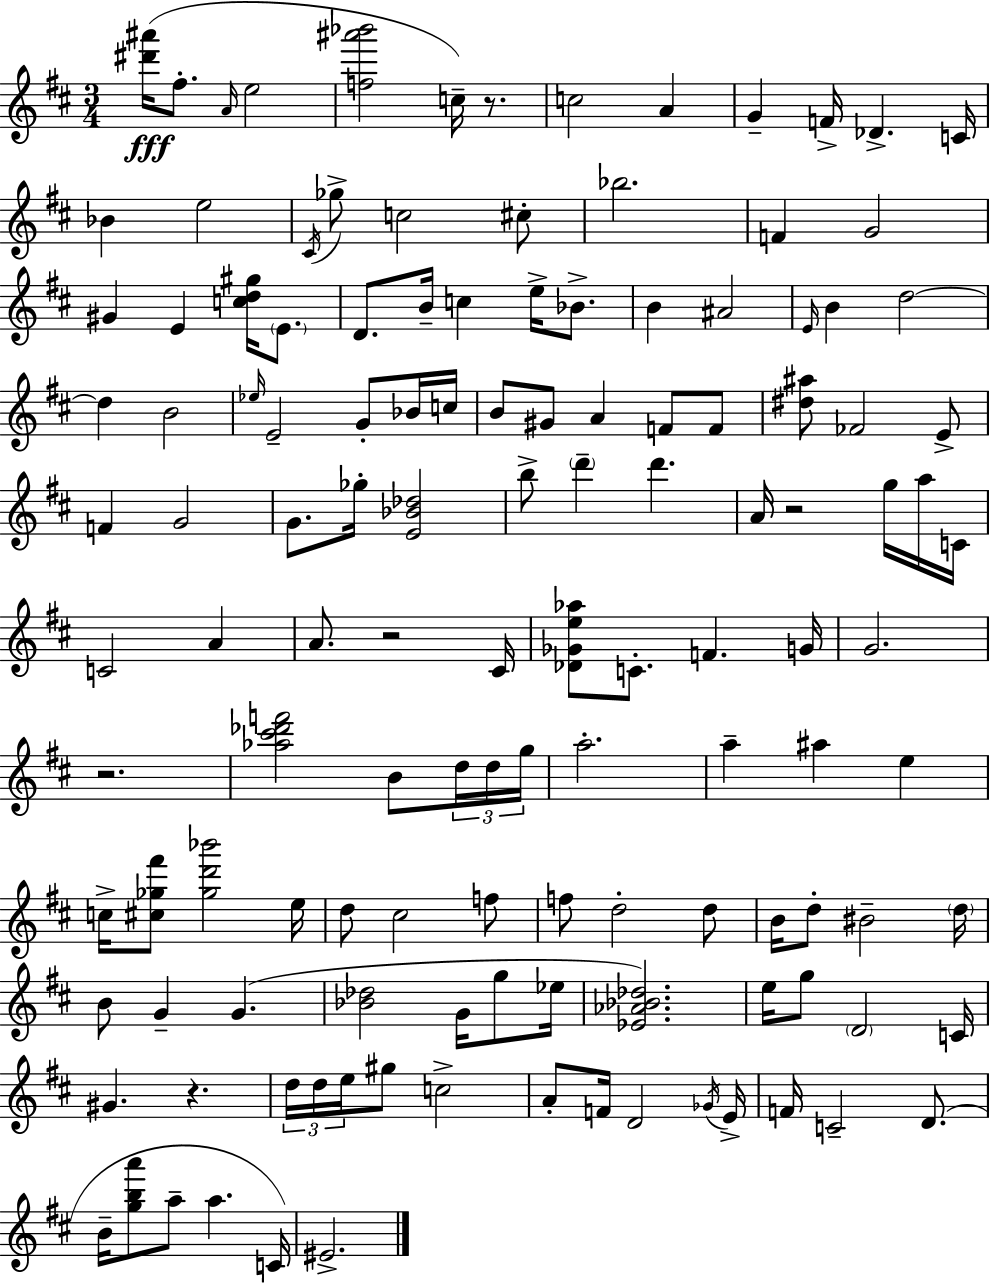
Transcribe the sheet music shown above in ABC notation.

X:1
T:
M:3/4
L:1/8
K:D
(!fff![^d'^a']/2 .f3/2 {=A/2} e4 | [=f^a'_b']4 !tenuto!=c/2) z3/2 | =c4 A2 | !tenuto!G2 !accent!=F/2 !accent!_D3 =C/2 |
_B2 e4 | {/C/2} !accent!_g =c4 .^c | _b6 | =F2 G4 |
^G2 E2 [=cd^g]/2 E3/2 | D3/2 !tenuto!B/2 =c2 !accent!e/2 !accent!_B3/2 | B2 ^A4 | {E/2} B2 d4- |
d2 B4 | {_e/2} !tenuto!=E4 .G _B/2 =c/2 | B ^G A2 =F =F | [^d^a] _F4 !accent!E |
=F2 G4 | G3/2 ._g/2 [E_B_d]4 | !accent!b !tenuto!d'2 d'3 | A/2 z4 g/2 a/2 =C/2 |
=C4 A2 | A3/2 z4 C/2 | [_D_Ge_a] .=C3/2 =F3 =G/2 | G6 |
z6 | [_ac'_d'=f']4 B (3=d/2 =d/2 g/2 | .a6 | !tenuto!a2 ^a2 e2 |
!accent!=c/2 [^c_gf'] [_gd'_b']4 e/2 | d c4 =f | =f .d4 d | B/2 .d !tenuto!^B4 d/2 |
B !tenuto!G2 (G3 | [_B_d]4 G/2 g _e/2 | [_E_A_B_d]6) | e/2 g D4 =C/2 |
^G3 z3 | (3d/2 d/2 e/2 ^g !accent!=c4 | .A =F/2 D4 {/_G/2} !accent!E/2 | =F/2 !tenuto!=C4 (D3/2 |
!tenuto!B/2 [gba'] !tenuto!a a3 =C/2) | !accent!^E6 |]